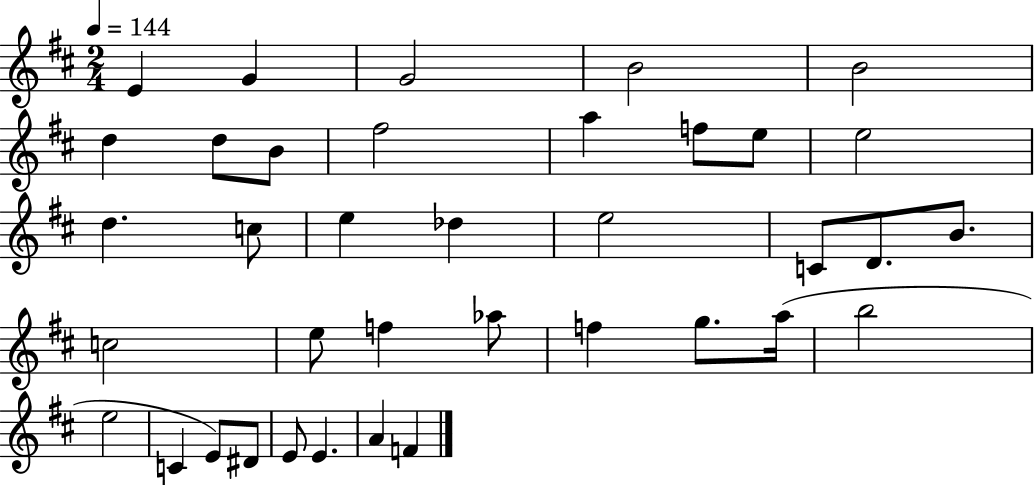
E4/q G4/q G4/h B4/h B4/h D5/q D5/e B4/e F#5/h A5/q F5/e E5/e E5/h D5/q. C5/e E5/q Db5/q E5/h C4/e D4/e. B4/e. C5/h E5/e F5/q Ab5/e F5/q G5/e. A5/s B5/h E5/h C4/q E4/e D#4/e E4/e E4/q. A4/q F4/q